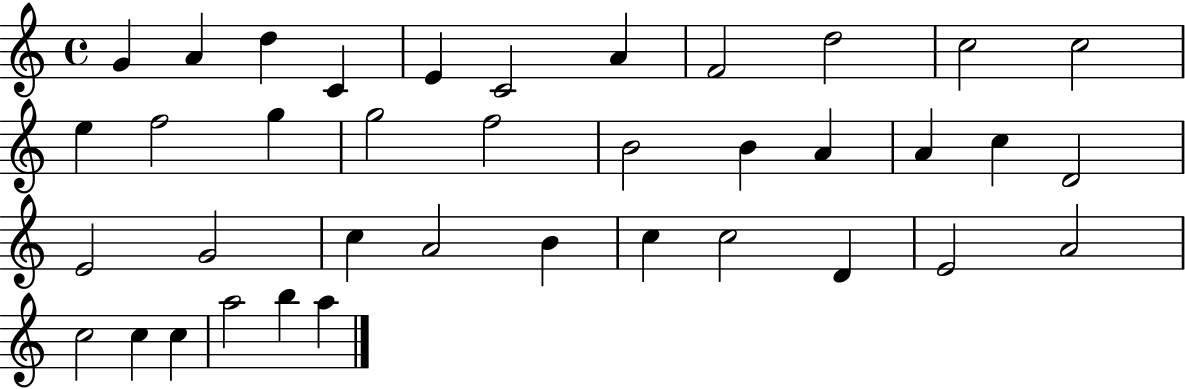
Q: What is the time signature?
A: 4/4